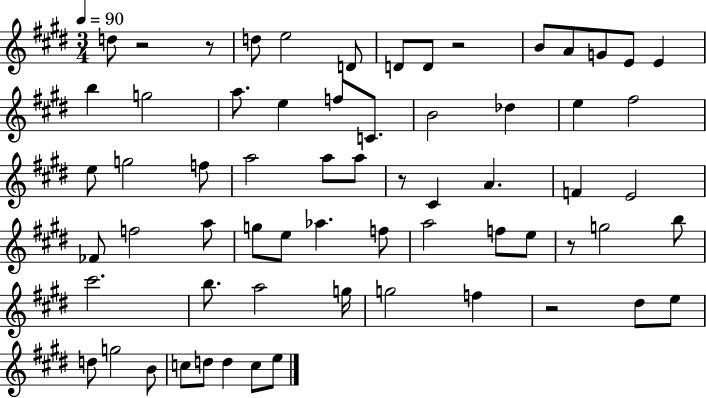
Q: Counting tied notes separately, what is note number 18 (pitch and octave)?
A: B4